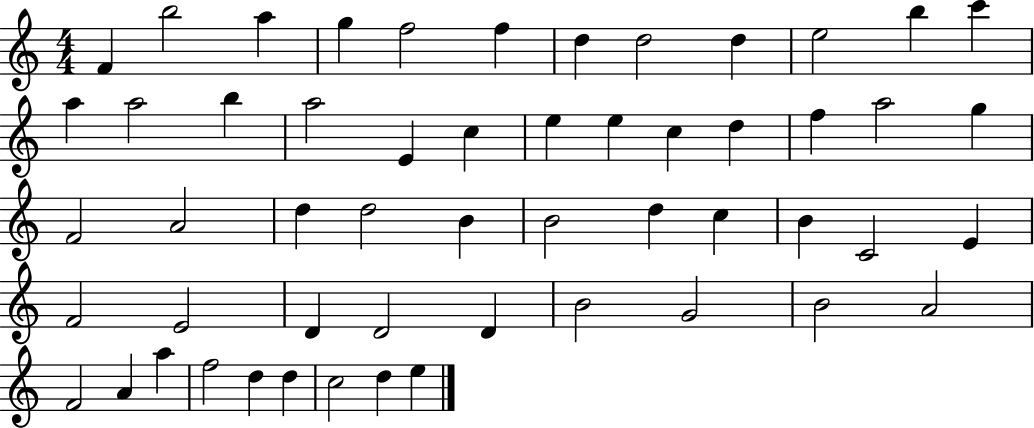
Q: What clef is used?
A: treble